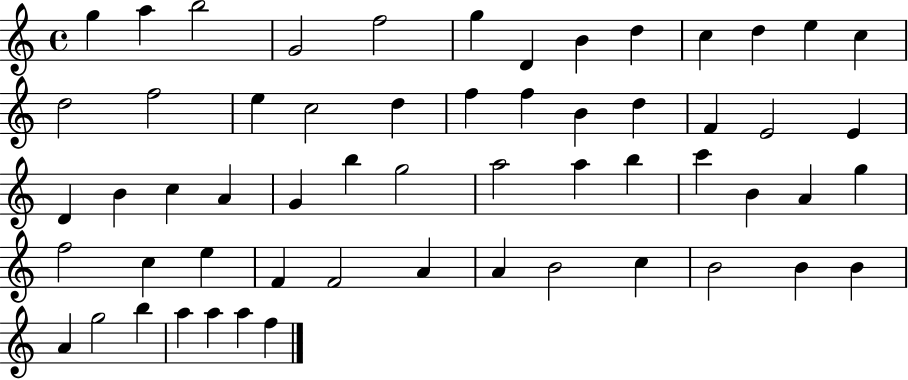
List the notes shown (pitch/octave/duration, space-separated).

G5/q A5/q B5/h G4/h F5/h G5/q D4/q B4/q D5/q C5/q D5/q E5/q C5/q D5/h F5/h E5/q C5/h D5/q F5/q F5/q B4/q D5/q F4/q E4/h E4/q D4/q B4/q C5/q A4/q G4/q B5/q G5/h A5/h A5/q B5/q C6/q B4/q A4/q G5/q F5/h C5/q E5/q F4/q F4/h A4/q A4/q B4/h C5/q B4/h B4/q B4/q A4/q G5/h B5/q A5/q A5/q A5/q F5/q